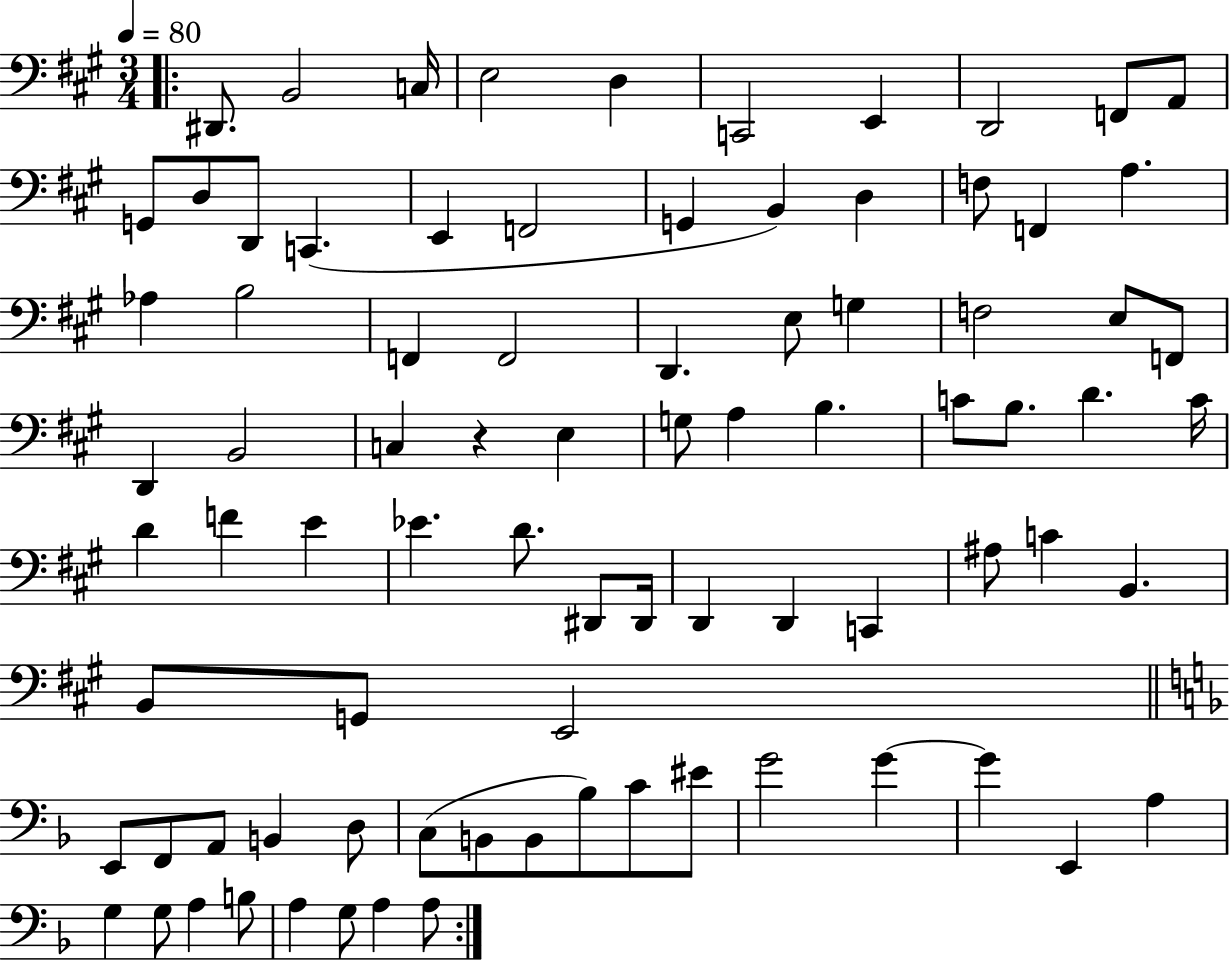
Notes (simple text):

D#2/e. B2/h C3/s E3/h D3/q C2/h E2/q D2/h F2/e A2/e G2/e D3/e D2/e C2/q. E2/q F2/h G2/q B2/q D3/q F3/e F2/q A3/q. Ab3/q B3/h F2/q F2/h D2/q. E3/e G3/q F3/h E3/e F2/e D2/q B2/h C3/q R/q E3/q G3/e A3/q B3/q. C4/e B3/e. D4/q. C4/s D4/q F4/q E4/q Eb4/q. D4/e. D#2/e D#2/s D2/q D2/q C2/q A#3/e C4/q B2/q. B2/e G2/e E2/h E2/e F2/e A2/e B2/q D3/e C3/e B2/e B2/e Bb3/e C4/e E#4/e G4/h G4/q G4/q E2/q A3/q G3/q G3/e A3/q B3/e A3/q G3/e A3/q A3/e